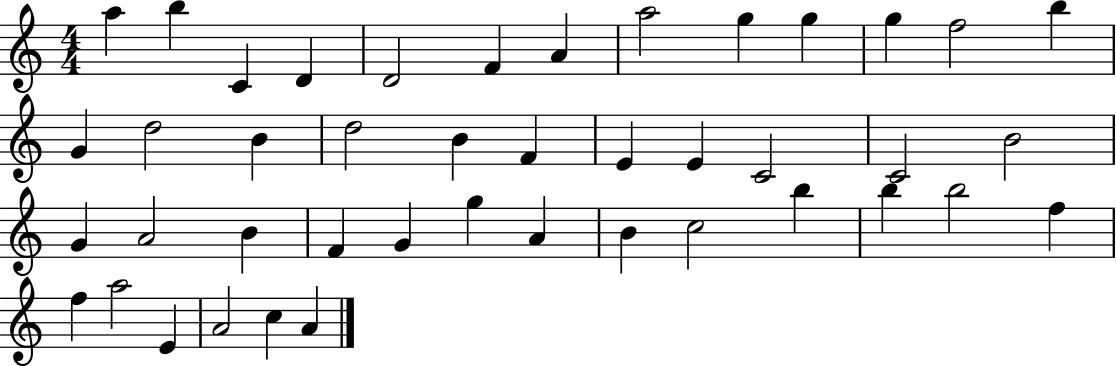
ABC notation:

X:1
T:
M:4/4
L:1/8
K:C
a2 b2 C2 D2 | D4 F2 A2 | a4 g2 g2 | g2 f4 b2 |
G2 d4 B2 | d4 B2 F2 | E2 E2 C4 | C4 B4 |
G2 A4 B2 | F2 G2 g2 A2 | B2 c4 b2 | b2 b4 f2 |
f2 a4 E2 | A4 c2 A2 |]